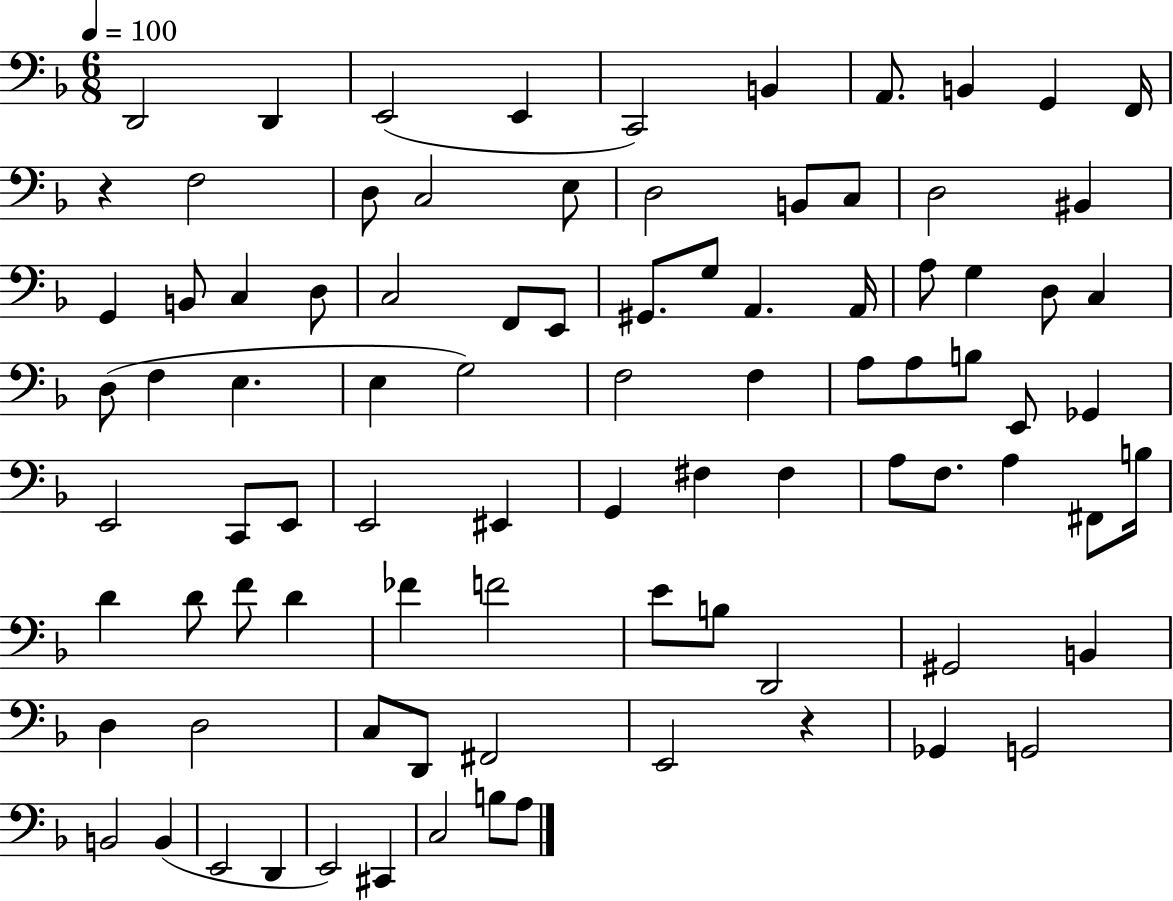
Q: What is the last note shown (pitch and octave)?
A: A3